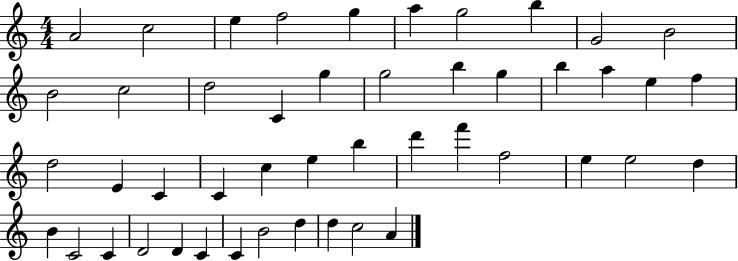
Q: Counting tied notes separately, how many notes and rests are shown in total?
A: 47